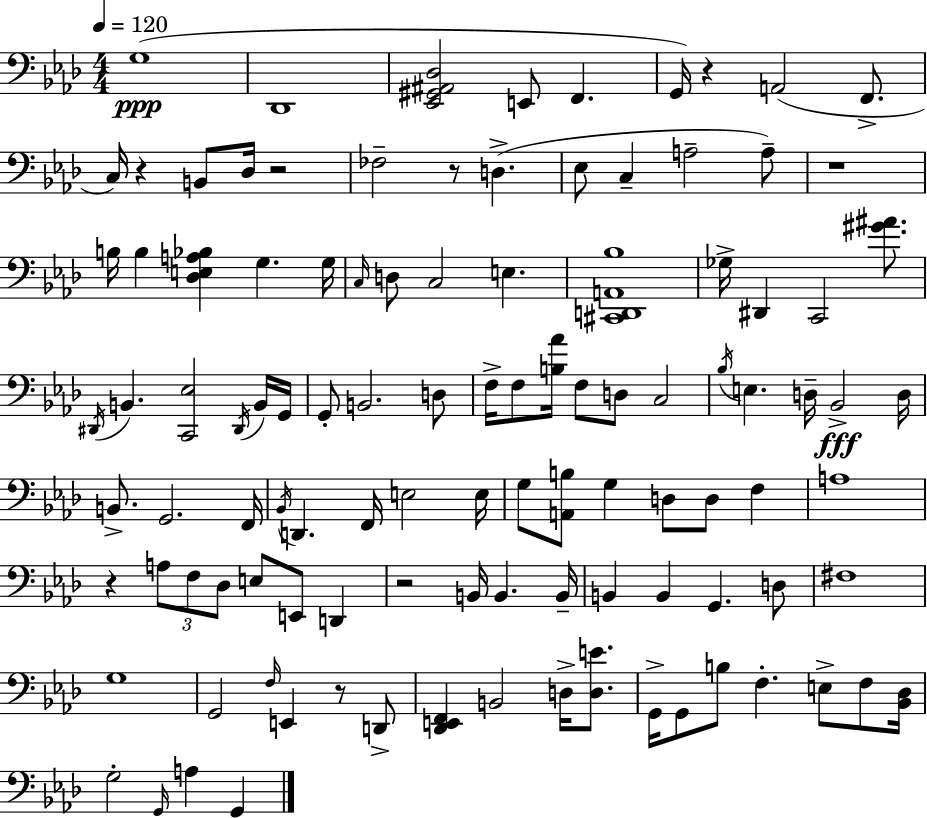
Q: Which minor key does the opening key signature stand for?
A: F minor